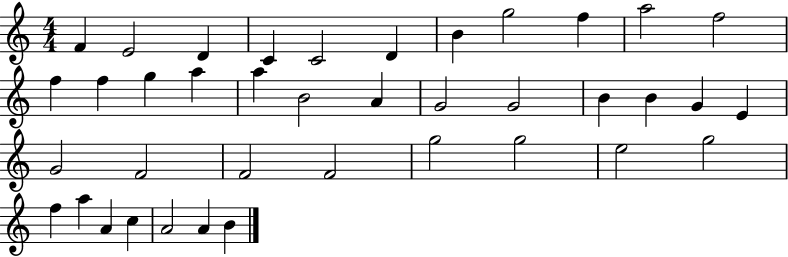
{
  \clef treble
  \numericTimeSignature
  \time 4/4
  \key c \major
  f'4 e'2 d'4 | c'4 c'2 d'4 | b'4 g''2 f''4 | a''2 f''2 | \break f''4 f''4 g''4 a''4 | a''4 b'2 a'4 | g'2 g'2 | b'4 b'4 g'4 e'4 | \break g'2 f'2 | f'2 f'2 | g''2 g''2 | e''2 g''2 | \break f''4 a''4 a'4 c''4 | a'2 a'4 b'4 | \bar "|."
}